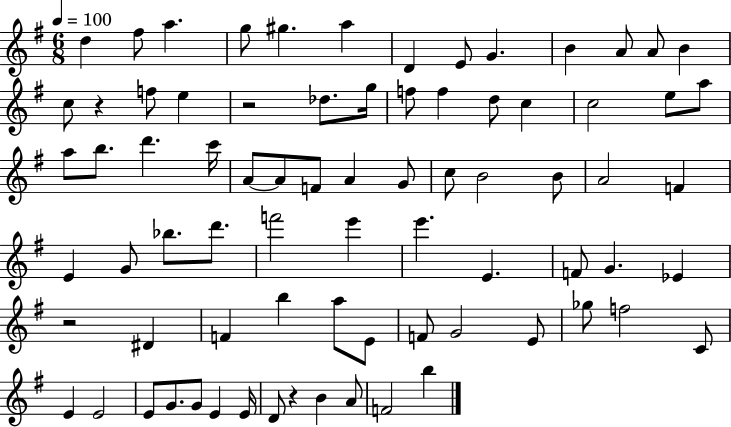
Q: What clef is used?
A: treble